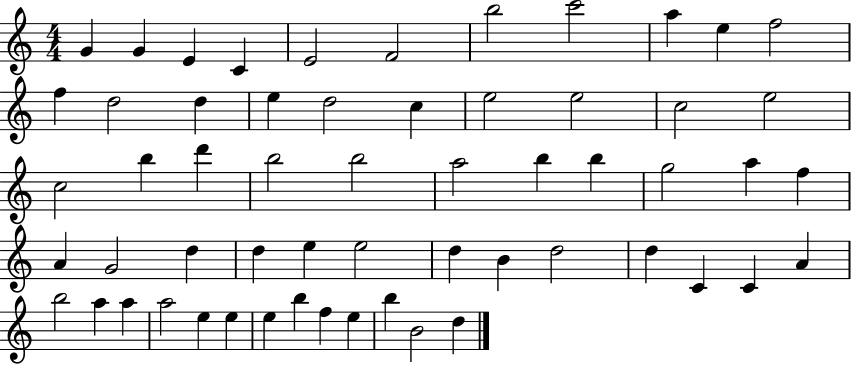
{
  \clef treble
  \numericTimeSignature
  \time 4/4
  \key c \major
  g'4 g'4 e'4 c'4 | e'2 f'2 | b''2 c'''2 | a''4 e''4 f''2 | \break f''4 d''2 d''4 | e''4 d''2 c''4 | e''2 e''2 | c''2 e''2 | \break c''2 b''4 d'''4 | b''2 b''2 | a''2 b''4 b''4 | g''2 a''4 f''4 | \break a'4 g'2 d''4 | d''4 e''4 e''2 | d''4 b'4 d''2 | d''4 c'4 c'4 a'4 | \break b''2 a''4 a''4 | a''2 e''4 e''4 | e''4 b''4 f''4 e''4 | b''4 b'2 d''4 | \break \bar "|."
}